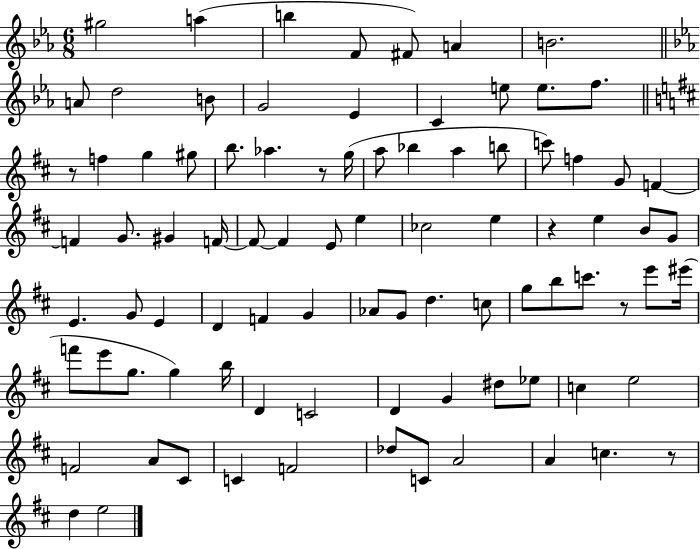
G#5/h A5/q B5/q F4/e F#4/e A4/q B4/h. A4/e D5/h B4/e G4/h Eb4/q C4/q E5/e E5/e. F5/e. R/e F5/q G5/q G#5/e B5/e. Ab5/q. R/e G5/s A5/e Bb5/q A5/q B5/e C6/e F5/q G4/e F4/q F4/q G4/e. G#4/q F4/s F4/e F4/q E4/e E5/q Cb5/h E5/q R/q E5/q B4/e G4/e E4/q. G4/e E4/q D4/q F4/q G4/q Ab4/e G4/e D5/q. C5/e G5/e B5/e C6/e. R/e E6/e E#6/s F6/e E6/e G5/e. G5/q B5/s D4/q C4/h D4/q G4/q D#5/e Eb5/e C5/q E5/h F4/h A4/e C#4/e C4/q F4/h Db5/e C4/e A4/h A4/q C5/q. R/e D5/q E5/h